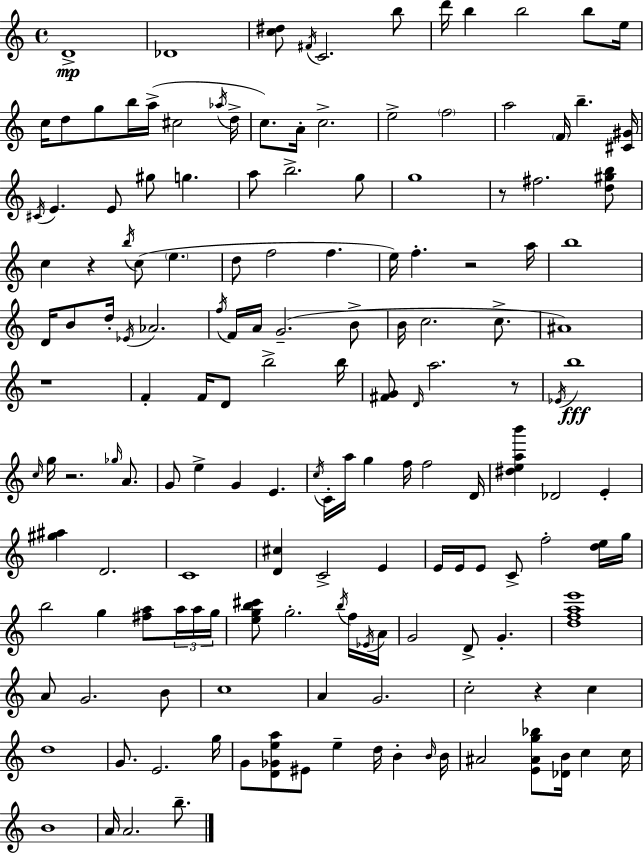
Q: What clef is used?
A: treble